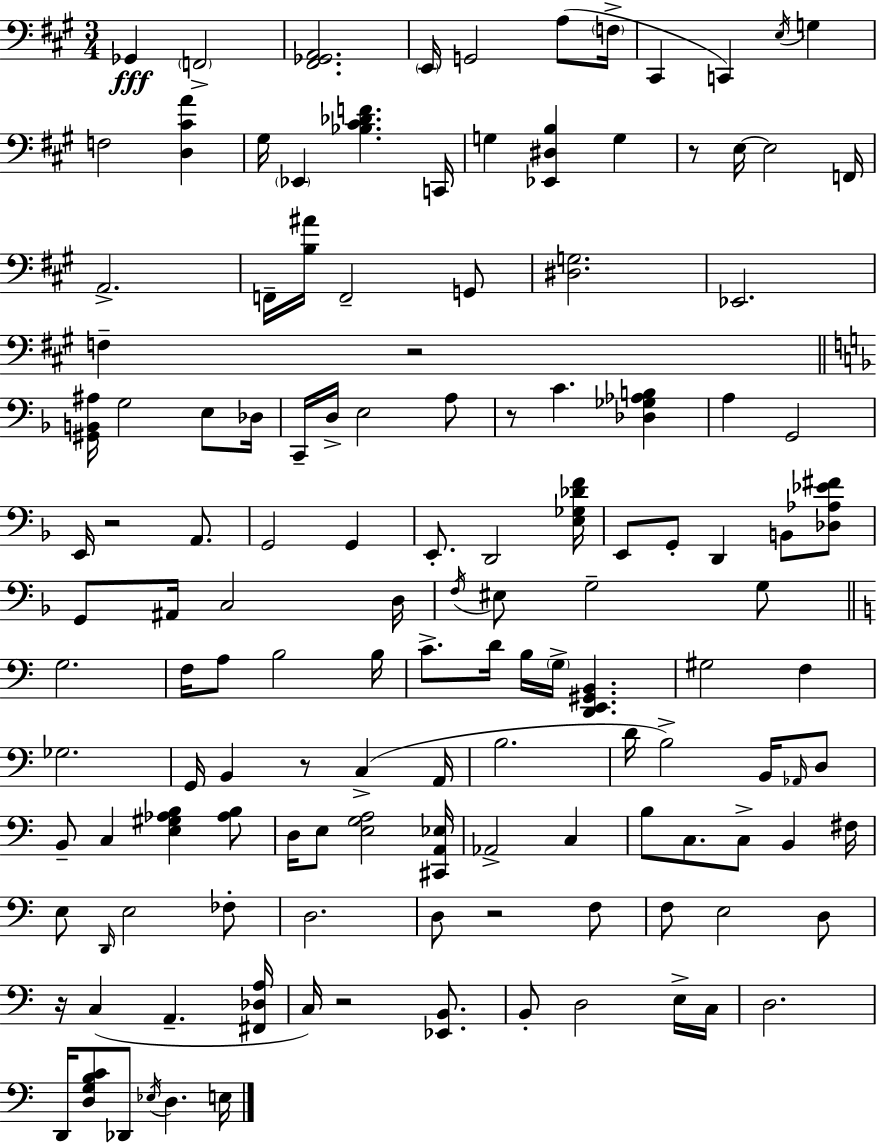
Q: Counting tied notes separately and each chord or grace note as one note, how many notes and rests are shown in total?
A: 135